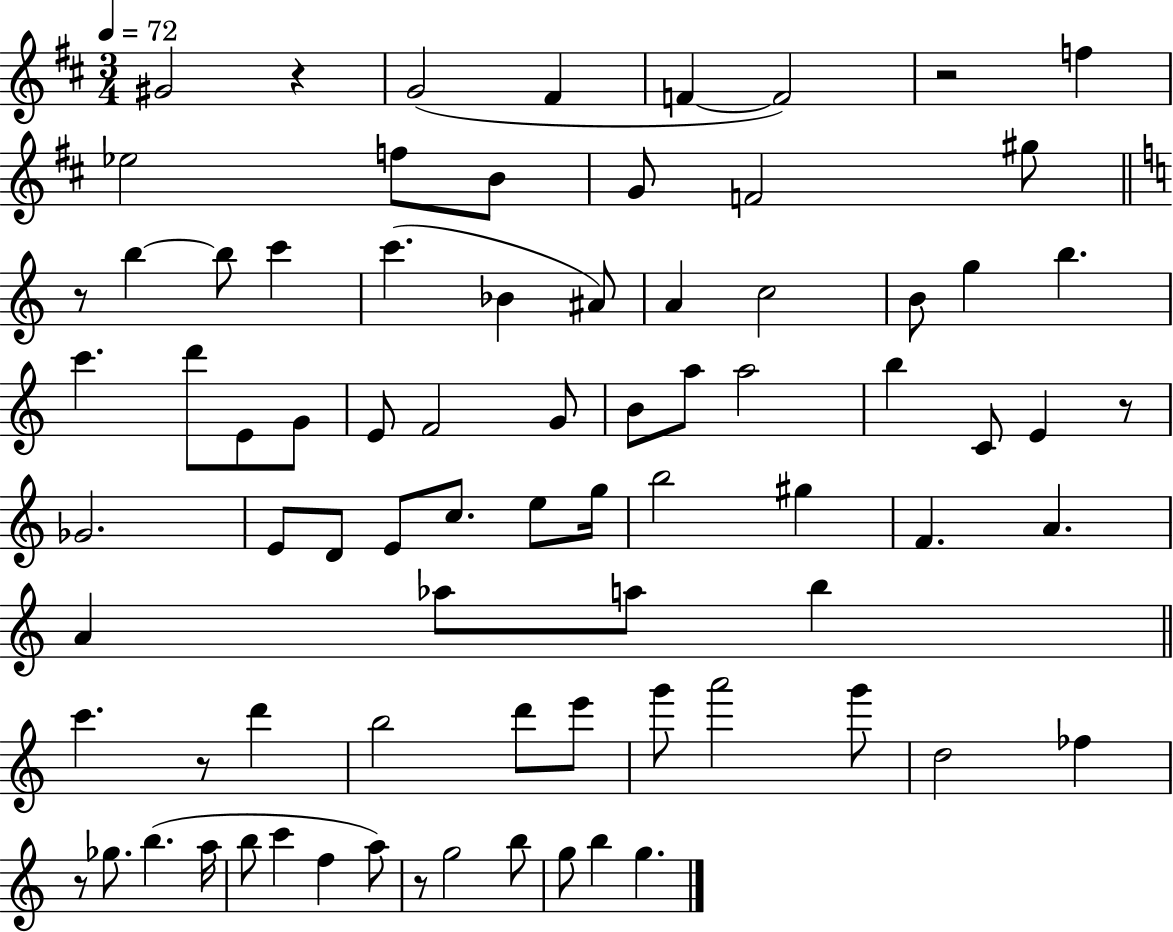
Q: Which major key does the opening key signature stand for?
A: D major